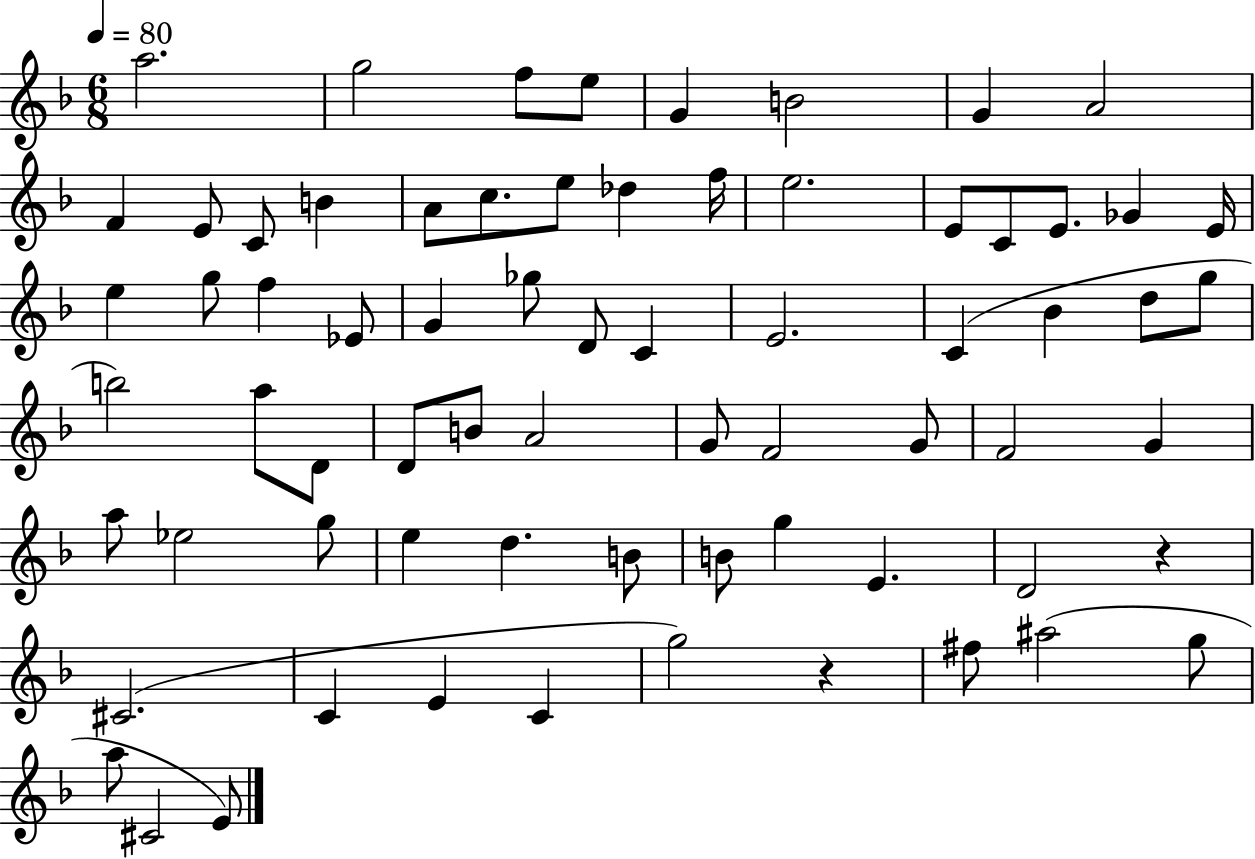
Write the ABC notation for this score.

X:1
T:
M:6/8
L:1/8
Q:1/4=80
K:F
a6 | g4 f e | G2 =B4 | G2 A4 |
F2 E C =B2 | A c3/2 e _d2 f/2 | e6 | E C E3/2 _G2 E/2 |
e2 g f2 _E | G2 _g D C2 | E6 | (C2 B2 d g |
=b4) a D | D =B A4 | G F4 G | F4 G2 |
a _e4 g | e2 d3 =B | =B g2 E3 | D4 z2 |
(^C6 | C2 E2 C2 | g4) z2 | ^f (^a4 g |
a ^C4 E) |]